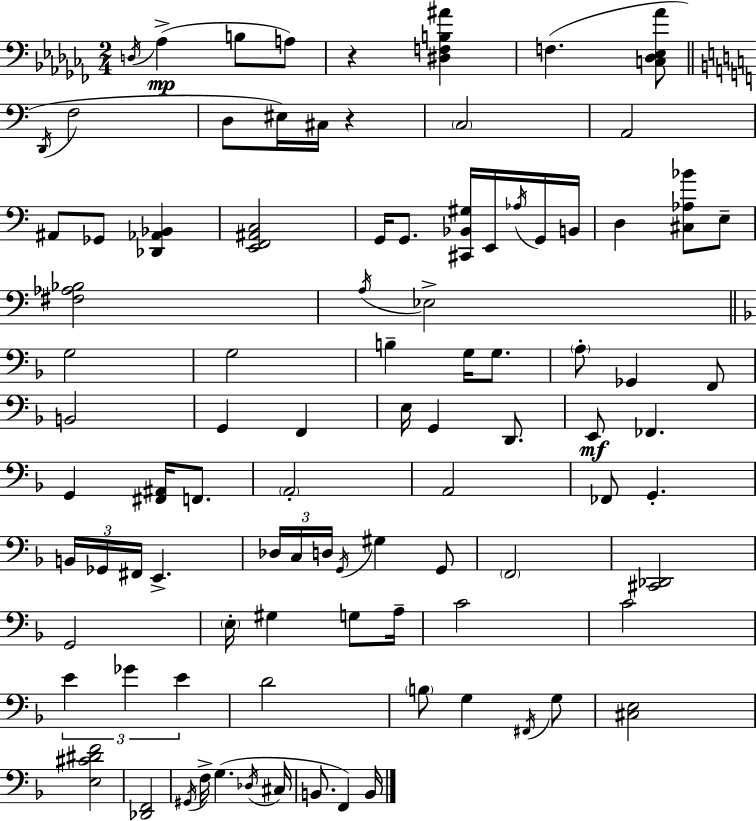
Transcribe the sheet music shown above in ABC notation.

X:1
T:
M:2/4
L:1/8
K:Abm clef=bass
{/=D,/2} (!mp!!accent!A,2 =B, =A,) | z2 [^D,=F,=B,^A]2 | (=F,3 [=C,D,E,A] ||
K:Am clef=bass
{/D,,/2} F,4 | D, ^E,/2) ^C,/2 z2 | C,4 | A,,4 |
^A,, _G,, [_D,,_A,,_B,,]2 | [E,,F,,^A,,C,]4 | G,,/2 G,,3/2 [^C,,_B,,^G,]/2 E,,/2 {/_A,/2} =G,,/2 =B,,/2 | D,2 [^C,_A,_B] !tenuto!E, |
[^F,_A,_B,]4 | {/A,/2} !accent!_E,4 ||
K:F clef=bass
G,4 | G,4 | !tenuto!=B,2 G,/2 G,3/2 | .A, _G,,2 F,, |
=B,,4 | G,,2 F,,2 | E,/2 G,,2 D,,3/2 | !mf!E,, _F,,3 |
G,,2 [^F,,^A,,]/2 =F,,3/2 | .A,,4 | A,,4 | _F,, .G,,3 |
(3=B,,/2 _G,,/2 ^F,,/2 !accent!E,,3 | (3_D,/2 C,/2 =D,/2 {/G,,/2} ^G,2 =G,, | F,,4 | [^C,,_D,,]4 |
G,,4 | .E,/2 ^G,2 =G, !tenuto!A,/2 | C4 | C4 |
(3E2 _G2 E2 | D4 | =B, G,2 {/^F,,/2} G, | [^C,E,]4 |
[E,^C^DF]4 | [_D,,F,,]4 | {/^G,,/2} !accent!F,/2 (=G,3 {/_D,/2} ^C,/2 | =B,,3/2 F,,2) =B,,/2 |]